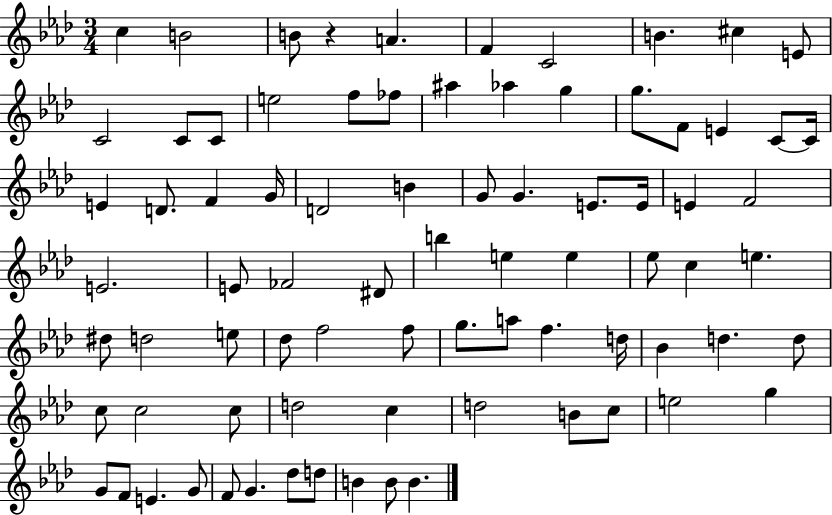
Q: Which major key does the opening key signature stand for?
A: Ab major